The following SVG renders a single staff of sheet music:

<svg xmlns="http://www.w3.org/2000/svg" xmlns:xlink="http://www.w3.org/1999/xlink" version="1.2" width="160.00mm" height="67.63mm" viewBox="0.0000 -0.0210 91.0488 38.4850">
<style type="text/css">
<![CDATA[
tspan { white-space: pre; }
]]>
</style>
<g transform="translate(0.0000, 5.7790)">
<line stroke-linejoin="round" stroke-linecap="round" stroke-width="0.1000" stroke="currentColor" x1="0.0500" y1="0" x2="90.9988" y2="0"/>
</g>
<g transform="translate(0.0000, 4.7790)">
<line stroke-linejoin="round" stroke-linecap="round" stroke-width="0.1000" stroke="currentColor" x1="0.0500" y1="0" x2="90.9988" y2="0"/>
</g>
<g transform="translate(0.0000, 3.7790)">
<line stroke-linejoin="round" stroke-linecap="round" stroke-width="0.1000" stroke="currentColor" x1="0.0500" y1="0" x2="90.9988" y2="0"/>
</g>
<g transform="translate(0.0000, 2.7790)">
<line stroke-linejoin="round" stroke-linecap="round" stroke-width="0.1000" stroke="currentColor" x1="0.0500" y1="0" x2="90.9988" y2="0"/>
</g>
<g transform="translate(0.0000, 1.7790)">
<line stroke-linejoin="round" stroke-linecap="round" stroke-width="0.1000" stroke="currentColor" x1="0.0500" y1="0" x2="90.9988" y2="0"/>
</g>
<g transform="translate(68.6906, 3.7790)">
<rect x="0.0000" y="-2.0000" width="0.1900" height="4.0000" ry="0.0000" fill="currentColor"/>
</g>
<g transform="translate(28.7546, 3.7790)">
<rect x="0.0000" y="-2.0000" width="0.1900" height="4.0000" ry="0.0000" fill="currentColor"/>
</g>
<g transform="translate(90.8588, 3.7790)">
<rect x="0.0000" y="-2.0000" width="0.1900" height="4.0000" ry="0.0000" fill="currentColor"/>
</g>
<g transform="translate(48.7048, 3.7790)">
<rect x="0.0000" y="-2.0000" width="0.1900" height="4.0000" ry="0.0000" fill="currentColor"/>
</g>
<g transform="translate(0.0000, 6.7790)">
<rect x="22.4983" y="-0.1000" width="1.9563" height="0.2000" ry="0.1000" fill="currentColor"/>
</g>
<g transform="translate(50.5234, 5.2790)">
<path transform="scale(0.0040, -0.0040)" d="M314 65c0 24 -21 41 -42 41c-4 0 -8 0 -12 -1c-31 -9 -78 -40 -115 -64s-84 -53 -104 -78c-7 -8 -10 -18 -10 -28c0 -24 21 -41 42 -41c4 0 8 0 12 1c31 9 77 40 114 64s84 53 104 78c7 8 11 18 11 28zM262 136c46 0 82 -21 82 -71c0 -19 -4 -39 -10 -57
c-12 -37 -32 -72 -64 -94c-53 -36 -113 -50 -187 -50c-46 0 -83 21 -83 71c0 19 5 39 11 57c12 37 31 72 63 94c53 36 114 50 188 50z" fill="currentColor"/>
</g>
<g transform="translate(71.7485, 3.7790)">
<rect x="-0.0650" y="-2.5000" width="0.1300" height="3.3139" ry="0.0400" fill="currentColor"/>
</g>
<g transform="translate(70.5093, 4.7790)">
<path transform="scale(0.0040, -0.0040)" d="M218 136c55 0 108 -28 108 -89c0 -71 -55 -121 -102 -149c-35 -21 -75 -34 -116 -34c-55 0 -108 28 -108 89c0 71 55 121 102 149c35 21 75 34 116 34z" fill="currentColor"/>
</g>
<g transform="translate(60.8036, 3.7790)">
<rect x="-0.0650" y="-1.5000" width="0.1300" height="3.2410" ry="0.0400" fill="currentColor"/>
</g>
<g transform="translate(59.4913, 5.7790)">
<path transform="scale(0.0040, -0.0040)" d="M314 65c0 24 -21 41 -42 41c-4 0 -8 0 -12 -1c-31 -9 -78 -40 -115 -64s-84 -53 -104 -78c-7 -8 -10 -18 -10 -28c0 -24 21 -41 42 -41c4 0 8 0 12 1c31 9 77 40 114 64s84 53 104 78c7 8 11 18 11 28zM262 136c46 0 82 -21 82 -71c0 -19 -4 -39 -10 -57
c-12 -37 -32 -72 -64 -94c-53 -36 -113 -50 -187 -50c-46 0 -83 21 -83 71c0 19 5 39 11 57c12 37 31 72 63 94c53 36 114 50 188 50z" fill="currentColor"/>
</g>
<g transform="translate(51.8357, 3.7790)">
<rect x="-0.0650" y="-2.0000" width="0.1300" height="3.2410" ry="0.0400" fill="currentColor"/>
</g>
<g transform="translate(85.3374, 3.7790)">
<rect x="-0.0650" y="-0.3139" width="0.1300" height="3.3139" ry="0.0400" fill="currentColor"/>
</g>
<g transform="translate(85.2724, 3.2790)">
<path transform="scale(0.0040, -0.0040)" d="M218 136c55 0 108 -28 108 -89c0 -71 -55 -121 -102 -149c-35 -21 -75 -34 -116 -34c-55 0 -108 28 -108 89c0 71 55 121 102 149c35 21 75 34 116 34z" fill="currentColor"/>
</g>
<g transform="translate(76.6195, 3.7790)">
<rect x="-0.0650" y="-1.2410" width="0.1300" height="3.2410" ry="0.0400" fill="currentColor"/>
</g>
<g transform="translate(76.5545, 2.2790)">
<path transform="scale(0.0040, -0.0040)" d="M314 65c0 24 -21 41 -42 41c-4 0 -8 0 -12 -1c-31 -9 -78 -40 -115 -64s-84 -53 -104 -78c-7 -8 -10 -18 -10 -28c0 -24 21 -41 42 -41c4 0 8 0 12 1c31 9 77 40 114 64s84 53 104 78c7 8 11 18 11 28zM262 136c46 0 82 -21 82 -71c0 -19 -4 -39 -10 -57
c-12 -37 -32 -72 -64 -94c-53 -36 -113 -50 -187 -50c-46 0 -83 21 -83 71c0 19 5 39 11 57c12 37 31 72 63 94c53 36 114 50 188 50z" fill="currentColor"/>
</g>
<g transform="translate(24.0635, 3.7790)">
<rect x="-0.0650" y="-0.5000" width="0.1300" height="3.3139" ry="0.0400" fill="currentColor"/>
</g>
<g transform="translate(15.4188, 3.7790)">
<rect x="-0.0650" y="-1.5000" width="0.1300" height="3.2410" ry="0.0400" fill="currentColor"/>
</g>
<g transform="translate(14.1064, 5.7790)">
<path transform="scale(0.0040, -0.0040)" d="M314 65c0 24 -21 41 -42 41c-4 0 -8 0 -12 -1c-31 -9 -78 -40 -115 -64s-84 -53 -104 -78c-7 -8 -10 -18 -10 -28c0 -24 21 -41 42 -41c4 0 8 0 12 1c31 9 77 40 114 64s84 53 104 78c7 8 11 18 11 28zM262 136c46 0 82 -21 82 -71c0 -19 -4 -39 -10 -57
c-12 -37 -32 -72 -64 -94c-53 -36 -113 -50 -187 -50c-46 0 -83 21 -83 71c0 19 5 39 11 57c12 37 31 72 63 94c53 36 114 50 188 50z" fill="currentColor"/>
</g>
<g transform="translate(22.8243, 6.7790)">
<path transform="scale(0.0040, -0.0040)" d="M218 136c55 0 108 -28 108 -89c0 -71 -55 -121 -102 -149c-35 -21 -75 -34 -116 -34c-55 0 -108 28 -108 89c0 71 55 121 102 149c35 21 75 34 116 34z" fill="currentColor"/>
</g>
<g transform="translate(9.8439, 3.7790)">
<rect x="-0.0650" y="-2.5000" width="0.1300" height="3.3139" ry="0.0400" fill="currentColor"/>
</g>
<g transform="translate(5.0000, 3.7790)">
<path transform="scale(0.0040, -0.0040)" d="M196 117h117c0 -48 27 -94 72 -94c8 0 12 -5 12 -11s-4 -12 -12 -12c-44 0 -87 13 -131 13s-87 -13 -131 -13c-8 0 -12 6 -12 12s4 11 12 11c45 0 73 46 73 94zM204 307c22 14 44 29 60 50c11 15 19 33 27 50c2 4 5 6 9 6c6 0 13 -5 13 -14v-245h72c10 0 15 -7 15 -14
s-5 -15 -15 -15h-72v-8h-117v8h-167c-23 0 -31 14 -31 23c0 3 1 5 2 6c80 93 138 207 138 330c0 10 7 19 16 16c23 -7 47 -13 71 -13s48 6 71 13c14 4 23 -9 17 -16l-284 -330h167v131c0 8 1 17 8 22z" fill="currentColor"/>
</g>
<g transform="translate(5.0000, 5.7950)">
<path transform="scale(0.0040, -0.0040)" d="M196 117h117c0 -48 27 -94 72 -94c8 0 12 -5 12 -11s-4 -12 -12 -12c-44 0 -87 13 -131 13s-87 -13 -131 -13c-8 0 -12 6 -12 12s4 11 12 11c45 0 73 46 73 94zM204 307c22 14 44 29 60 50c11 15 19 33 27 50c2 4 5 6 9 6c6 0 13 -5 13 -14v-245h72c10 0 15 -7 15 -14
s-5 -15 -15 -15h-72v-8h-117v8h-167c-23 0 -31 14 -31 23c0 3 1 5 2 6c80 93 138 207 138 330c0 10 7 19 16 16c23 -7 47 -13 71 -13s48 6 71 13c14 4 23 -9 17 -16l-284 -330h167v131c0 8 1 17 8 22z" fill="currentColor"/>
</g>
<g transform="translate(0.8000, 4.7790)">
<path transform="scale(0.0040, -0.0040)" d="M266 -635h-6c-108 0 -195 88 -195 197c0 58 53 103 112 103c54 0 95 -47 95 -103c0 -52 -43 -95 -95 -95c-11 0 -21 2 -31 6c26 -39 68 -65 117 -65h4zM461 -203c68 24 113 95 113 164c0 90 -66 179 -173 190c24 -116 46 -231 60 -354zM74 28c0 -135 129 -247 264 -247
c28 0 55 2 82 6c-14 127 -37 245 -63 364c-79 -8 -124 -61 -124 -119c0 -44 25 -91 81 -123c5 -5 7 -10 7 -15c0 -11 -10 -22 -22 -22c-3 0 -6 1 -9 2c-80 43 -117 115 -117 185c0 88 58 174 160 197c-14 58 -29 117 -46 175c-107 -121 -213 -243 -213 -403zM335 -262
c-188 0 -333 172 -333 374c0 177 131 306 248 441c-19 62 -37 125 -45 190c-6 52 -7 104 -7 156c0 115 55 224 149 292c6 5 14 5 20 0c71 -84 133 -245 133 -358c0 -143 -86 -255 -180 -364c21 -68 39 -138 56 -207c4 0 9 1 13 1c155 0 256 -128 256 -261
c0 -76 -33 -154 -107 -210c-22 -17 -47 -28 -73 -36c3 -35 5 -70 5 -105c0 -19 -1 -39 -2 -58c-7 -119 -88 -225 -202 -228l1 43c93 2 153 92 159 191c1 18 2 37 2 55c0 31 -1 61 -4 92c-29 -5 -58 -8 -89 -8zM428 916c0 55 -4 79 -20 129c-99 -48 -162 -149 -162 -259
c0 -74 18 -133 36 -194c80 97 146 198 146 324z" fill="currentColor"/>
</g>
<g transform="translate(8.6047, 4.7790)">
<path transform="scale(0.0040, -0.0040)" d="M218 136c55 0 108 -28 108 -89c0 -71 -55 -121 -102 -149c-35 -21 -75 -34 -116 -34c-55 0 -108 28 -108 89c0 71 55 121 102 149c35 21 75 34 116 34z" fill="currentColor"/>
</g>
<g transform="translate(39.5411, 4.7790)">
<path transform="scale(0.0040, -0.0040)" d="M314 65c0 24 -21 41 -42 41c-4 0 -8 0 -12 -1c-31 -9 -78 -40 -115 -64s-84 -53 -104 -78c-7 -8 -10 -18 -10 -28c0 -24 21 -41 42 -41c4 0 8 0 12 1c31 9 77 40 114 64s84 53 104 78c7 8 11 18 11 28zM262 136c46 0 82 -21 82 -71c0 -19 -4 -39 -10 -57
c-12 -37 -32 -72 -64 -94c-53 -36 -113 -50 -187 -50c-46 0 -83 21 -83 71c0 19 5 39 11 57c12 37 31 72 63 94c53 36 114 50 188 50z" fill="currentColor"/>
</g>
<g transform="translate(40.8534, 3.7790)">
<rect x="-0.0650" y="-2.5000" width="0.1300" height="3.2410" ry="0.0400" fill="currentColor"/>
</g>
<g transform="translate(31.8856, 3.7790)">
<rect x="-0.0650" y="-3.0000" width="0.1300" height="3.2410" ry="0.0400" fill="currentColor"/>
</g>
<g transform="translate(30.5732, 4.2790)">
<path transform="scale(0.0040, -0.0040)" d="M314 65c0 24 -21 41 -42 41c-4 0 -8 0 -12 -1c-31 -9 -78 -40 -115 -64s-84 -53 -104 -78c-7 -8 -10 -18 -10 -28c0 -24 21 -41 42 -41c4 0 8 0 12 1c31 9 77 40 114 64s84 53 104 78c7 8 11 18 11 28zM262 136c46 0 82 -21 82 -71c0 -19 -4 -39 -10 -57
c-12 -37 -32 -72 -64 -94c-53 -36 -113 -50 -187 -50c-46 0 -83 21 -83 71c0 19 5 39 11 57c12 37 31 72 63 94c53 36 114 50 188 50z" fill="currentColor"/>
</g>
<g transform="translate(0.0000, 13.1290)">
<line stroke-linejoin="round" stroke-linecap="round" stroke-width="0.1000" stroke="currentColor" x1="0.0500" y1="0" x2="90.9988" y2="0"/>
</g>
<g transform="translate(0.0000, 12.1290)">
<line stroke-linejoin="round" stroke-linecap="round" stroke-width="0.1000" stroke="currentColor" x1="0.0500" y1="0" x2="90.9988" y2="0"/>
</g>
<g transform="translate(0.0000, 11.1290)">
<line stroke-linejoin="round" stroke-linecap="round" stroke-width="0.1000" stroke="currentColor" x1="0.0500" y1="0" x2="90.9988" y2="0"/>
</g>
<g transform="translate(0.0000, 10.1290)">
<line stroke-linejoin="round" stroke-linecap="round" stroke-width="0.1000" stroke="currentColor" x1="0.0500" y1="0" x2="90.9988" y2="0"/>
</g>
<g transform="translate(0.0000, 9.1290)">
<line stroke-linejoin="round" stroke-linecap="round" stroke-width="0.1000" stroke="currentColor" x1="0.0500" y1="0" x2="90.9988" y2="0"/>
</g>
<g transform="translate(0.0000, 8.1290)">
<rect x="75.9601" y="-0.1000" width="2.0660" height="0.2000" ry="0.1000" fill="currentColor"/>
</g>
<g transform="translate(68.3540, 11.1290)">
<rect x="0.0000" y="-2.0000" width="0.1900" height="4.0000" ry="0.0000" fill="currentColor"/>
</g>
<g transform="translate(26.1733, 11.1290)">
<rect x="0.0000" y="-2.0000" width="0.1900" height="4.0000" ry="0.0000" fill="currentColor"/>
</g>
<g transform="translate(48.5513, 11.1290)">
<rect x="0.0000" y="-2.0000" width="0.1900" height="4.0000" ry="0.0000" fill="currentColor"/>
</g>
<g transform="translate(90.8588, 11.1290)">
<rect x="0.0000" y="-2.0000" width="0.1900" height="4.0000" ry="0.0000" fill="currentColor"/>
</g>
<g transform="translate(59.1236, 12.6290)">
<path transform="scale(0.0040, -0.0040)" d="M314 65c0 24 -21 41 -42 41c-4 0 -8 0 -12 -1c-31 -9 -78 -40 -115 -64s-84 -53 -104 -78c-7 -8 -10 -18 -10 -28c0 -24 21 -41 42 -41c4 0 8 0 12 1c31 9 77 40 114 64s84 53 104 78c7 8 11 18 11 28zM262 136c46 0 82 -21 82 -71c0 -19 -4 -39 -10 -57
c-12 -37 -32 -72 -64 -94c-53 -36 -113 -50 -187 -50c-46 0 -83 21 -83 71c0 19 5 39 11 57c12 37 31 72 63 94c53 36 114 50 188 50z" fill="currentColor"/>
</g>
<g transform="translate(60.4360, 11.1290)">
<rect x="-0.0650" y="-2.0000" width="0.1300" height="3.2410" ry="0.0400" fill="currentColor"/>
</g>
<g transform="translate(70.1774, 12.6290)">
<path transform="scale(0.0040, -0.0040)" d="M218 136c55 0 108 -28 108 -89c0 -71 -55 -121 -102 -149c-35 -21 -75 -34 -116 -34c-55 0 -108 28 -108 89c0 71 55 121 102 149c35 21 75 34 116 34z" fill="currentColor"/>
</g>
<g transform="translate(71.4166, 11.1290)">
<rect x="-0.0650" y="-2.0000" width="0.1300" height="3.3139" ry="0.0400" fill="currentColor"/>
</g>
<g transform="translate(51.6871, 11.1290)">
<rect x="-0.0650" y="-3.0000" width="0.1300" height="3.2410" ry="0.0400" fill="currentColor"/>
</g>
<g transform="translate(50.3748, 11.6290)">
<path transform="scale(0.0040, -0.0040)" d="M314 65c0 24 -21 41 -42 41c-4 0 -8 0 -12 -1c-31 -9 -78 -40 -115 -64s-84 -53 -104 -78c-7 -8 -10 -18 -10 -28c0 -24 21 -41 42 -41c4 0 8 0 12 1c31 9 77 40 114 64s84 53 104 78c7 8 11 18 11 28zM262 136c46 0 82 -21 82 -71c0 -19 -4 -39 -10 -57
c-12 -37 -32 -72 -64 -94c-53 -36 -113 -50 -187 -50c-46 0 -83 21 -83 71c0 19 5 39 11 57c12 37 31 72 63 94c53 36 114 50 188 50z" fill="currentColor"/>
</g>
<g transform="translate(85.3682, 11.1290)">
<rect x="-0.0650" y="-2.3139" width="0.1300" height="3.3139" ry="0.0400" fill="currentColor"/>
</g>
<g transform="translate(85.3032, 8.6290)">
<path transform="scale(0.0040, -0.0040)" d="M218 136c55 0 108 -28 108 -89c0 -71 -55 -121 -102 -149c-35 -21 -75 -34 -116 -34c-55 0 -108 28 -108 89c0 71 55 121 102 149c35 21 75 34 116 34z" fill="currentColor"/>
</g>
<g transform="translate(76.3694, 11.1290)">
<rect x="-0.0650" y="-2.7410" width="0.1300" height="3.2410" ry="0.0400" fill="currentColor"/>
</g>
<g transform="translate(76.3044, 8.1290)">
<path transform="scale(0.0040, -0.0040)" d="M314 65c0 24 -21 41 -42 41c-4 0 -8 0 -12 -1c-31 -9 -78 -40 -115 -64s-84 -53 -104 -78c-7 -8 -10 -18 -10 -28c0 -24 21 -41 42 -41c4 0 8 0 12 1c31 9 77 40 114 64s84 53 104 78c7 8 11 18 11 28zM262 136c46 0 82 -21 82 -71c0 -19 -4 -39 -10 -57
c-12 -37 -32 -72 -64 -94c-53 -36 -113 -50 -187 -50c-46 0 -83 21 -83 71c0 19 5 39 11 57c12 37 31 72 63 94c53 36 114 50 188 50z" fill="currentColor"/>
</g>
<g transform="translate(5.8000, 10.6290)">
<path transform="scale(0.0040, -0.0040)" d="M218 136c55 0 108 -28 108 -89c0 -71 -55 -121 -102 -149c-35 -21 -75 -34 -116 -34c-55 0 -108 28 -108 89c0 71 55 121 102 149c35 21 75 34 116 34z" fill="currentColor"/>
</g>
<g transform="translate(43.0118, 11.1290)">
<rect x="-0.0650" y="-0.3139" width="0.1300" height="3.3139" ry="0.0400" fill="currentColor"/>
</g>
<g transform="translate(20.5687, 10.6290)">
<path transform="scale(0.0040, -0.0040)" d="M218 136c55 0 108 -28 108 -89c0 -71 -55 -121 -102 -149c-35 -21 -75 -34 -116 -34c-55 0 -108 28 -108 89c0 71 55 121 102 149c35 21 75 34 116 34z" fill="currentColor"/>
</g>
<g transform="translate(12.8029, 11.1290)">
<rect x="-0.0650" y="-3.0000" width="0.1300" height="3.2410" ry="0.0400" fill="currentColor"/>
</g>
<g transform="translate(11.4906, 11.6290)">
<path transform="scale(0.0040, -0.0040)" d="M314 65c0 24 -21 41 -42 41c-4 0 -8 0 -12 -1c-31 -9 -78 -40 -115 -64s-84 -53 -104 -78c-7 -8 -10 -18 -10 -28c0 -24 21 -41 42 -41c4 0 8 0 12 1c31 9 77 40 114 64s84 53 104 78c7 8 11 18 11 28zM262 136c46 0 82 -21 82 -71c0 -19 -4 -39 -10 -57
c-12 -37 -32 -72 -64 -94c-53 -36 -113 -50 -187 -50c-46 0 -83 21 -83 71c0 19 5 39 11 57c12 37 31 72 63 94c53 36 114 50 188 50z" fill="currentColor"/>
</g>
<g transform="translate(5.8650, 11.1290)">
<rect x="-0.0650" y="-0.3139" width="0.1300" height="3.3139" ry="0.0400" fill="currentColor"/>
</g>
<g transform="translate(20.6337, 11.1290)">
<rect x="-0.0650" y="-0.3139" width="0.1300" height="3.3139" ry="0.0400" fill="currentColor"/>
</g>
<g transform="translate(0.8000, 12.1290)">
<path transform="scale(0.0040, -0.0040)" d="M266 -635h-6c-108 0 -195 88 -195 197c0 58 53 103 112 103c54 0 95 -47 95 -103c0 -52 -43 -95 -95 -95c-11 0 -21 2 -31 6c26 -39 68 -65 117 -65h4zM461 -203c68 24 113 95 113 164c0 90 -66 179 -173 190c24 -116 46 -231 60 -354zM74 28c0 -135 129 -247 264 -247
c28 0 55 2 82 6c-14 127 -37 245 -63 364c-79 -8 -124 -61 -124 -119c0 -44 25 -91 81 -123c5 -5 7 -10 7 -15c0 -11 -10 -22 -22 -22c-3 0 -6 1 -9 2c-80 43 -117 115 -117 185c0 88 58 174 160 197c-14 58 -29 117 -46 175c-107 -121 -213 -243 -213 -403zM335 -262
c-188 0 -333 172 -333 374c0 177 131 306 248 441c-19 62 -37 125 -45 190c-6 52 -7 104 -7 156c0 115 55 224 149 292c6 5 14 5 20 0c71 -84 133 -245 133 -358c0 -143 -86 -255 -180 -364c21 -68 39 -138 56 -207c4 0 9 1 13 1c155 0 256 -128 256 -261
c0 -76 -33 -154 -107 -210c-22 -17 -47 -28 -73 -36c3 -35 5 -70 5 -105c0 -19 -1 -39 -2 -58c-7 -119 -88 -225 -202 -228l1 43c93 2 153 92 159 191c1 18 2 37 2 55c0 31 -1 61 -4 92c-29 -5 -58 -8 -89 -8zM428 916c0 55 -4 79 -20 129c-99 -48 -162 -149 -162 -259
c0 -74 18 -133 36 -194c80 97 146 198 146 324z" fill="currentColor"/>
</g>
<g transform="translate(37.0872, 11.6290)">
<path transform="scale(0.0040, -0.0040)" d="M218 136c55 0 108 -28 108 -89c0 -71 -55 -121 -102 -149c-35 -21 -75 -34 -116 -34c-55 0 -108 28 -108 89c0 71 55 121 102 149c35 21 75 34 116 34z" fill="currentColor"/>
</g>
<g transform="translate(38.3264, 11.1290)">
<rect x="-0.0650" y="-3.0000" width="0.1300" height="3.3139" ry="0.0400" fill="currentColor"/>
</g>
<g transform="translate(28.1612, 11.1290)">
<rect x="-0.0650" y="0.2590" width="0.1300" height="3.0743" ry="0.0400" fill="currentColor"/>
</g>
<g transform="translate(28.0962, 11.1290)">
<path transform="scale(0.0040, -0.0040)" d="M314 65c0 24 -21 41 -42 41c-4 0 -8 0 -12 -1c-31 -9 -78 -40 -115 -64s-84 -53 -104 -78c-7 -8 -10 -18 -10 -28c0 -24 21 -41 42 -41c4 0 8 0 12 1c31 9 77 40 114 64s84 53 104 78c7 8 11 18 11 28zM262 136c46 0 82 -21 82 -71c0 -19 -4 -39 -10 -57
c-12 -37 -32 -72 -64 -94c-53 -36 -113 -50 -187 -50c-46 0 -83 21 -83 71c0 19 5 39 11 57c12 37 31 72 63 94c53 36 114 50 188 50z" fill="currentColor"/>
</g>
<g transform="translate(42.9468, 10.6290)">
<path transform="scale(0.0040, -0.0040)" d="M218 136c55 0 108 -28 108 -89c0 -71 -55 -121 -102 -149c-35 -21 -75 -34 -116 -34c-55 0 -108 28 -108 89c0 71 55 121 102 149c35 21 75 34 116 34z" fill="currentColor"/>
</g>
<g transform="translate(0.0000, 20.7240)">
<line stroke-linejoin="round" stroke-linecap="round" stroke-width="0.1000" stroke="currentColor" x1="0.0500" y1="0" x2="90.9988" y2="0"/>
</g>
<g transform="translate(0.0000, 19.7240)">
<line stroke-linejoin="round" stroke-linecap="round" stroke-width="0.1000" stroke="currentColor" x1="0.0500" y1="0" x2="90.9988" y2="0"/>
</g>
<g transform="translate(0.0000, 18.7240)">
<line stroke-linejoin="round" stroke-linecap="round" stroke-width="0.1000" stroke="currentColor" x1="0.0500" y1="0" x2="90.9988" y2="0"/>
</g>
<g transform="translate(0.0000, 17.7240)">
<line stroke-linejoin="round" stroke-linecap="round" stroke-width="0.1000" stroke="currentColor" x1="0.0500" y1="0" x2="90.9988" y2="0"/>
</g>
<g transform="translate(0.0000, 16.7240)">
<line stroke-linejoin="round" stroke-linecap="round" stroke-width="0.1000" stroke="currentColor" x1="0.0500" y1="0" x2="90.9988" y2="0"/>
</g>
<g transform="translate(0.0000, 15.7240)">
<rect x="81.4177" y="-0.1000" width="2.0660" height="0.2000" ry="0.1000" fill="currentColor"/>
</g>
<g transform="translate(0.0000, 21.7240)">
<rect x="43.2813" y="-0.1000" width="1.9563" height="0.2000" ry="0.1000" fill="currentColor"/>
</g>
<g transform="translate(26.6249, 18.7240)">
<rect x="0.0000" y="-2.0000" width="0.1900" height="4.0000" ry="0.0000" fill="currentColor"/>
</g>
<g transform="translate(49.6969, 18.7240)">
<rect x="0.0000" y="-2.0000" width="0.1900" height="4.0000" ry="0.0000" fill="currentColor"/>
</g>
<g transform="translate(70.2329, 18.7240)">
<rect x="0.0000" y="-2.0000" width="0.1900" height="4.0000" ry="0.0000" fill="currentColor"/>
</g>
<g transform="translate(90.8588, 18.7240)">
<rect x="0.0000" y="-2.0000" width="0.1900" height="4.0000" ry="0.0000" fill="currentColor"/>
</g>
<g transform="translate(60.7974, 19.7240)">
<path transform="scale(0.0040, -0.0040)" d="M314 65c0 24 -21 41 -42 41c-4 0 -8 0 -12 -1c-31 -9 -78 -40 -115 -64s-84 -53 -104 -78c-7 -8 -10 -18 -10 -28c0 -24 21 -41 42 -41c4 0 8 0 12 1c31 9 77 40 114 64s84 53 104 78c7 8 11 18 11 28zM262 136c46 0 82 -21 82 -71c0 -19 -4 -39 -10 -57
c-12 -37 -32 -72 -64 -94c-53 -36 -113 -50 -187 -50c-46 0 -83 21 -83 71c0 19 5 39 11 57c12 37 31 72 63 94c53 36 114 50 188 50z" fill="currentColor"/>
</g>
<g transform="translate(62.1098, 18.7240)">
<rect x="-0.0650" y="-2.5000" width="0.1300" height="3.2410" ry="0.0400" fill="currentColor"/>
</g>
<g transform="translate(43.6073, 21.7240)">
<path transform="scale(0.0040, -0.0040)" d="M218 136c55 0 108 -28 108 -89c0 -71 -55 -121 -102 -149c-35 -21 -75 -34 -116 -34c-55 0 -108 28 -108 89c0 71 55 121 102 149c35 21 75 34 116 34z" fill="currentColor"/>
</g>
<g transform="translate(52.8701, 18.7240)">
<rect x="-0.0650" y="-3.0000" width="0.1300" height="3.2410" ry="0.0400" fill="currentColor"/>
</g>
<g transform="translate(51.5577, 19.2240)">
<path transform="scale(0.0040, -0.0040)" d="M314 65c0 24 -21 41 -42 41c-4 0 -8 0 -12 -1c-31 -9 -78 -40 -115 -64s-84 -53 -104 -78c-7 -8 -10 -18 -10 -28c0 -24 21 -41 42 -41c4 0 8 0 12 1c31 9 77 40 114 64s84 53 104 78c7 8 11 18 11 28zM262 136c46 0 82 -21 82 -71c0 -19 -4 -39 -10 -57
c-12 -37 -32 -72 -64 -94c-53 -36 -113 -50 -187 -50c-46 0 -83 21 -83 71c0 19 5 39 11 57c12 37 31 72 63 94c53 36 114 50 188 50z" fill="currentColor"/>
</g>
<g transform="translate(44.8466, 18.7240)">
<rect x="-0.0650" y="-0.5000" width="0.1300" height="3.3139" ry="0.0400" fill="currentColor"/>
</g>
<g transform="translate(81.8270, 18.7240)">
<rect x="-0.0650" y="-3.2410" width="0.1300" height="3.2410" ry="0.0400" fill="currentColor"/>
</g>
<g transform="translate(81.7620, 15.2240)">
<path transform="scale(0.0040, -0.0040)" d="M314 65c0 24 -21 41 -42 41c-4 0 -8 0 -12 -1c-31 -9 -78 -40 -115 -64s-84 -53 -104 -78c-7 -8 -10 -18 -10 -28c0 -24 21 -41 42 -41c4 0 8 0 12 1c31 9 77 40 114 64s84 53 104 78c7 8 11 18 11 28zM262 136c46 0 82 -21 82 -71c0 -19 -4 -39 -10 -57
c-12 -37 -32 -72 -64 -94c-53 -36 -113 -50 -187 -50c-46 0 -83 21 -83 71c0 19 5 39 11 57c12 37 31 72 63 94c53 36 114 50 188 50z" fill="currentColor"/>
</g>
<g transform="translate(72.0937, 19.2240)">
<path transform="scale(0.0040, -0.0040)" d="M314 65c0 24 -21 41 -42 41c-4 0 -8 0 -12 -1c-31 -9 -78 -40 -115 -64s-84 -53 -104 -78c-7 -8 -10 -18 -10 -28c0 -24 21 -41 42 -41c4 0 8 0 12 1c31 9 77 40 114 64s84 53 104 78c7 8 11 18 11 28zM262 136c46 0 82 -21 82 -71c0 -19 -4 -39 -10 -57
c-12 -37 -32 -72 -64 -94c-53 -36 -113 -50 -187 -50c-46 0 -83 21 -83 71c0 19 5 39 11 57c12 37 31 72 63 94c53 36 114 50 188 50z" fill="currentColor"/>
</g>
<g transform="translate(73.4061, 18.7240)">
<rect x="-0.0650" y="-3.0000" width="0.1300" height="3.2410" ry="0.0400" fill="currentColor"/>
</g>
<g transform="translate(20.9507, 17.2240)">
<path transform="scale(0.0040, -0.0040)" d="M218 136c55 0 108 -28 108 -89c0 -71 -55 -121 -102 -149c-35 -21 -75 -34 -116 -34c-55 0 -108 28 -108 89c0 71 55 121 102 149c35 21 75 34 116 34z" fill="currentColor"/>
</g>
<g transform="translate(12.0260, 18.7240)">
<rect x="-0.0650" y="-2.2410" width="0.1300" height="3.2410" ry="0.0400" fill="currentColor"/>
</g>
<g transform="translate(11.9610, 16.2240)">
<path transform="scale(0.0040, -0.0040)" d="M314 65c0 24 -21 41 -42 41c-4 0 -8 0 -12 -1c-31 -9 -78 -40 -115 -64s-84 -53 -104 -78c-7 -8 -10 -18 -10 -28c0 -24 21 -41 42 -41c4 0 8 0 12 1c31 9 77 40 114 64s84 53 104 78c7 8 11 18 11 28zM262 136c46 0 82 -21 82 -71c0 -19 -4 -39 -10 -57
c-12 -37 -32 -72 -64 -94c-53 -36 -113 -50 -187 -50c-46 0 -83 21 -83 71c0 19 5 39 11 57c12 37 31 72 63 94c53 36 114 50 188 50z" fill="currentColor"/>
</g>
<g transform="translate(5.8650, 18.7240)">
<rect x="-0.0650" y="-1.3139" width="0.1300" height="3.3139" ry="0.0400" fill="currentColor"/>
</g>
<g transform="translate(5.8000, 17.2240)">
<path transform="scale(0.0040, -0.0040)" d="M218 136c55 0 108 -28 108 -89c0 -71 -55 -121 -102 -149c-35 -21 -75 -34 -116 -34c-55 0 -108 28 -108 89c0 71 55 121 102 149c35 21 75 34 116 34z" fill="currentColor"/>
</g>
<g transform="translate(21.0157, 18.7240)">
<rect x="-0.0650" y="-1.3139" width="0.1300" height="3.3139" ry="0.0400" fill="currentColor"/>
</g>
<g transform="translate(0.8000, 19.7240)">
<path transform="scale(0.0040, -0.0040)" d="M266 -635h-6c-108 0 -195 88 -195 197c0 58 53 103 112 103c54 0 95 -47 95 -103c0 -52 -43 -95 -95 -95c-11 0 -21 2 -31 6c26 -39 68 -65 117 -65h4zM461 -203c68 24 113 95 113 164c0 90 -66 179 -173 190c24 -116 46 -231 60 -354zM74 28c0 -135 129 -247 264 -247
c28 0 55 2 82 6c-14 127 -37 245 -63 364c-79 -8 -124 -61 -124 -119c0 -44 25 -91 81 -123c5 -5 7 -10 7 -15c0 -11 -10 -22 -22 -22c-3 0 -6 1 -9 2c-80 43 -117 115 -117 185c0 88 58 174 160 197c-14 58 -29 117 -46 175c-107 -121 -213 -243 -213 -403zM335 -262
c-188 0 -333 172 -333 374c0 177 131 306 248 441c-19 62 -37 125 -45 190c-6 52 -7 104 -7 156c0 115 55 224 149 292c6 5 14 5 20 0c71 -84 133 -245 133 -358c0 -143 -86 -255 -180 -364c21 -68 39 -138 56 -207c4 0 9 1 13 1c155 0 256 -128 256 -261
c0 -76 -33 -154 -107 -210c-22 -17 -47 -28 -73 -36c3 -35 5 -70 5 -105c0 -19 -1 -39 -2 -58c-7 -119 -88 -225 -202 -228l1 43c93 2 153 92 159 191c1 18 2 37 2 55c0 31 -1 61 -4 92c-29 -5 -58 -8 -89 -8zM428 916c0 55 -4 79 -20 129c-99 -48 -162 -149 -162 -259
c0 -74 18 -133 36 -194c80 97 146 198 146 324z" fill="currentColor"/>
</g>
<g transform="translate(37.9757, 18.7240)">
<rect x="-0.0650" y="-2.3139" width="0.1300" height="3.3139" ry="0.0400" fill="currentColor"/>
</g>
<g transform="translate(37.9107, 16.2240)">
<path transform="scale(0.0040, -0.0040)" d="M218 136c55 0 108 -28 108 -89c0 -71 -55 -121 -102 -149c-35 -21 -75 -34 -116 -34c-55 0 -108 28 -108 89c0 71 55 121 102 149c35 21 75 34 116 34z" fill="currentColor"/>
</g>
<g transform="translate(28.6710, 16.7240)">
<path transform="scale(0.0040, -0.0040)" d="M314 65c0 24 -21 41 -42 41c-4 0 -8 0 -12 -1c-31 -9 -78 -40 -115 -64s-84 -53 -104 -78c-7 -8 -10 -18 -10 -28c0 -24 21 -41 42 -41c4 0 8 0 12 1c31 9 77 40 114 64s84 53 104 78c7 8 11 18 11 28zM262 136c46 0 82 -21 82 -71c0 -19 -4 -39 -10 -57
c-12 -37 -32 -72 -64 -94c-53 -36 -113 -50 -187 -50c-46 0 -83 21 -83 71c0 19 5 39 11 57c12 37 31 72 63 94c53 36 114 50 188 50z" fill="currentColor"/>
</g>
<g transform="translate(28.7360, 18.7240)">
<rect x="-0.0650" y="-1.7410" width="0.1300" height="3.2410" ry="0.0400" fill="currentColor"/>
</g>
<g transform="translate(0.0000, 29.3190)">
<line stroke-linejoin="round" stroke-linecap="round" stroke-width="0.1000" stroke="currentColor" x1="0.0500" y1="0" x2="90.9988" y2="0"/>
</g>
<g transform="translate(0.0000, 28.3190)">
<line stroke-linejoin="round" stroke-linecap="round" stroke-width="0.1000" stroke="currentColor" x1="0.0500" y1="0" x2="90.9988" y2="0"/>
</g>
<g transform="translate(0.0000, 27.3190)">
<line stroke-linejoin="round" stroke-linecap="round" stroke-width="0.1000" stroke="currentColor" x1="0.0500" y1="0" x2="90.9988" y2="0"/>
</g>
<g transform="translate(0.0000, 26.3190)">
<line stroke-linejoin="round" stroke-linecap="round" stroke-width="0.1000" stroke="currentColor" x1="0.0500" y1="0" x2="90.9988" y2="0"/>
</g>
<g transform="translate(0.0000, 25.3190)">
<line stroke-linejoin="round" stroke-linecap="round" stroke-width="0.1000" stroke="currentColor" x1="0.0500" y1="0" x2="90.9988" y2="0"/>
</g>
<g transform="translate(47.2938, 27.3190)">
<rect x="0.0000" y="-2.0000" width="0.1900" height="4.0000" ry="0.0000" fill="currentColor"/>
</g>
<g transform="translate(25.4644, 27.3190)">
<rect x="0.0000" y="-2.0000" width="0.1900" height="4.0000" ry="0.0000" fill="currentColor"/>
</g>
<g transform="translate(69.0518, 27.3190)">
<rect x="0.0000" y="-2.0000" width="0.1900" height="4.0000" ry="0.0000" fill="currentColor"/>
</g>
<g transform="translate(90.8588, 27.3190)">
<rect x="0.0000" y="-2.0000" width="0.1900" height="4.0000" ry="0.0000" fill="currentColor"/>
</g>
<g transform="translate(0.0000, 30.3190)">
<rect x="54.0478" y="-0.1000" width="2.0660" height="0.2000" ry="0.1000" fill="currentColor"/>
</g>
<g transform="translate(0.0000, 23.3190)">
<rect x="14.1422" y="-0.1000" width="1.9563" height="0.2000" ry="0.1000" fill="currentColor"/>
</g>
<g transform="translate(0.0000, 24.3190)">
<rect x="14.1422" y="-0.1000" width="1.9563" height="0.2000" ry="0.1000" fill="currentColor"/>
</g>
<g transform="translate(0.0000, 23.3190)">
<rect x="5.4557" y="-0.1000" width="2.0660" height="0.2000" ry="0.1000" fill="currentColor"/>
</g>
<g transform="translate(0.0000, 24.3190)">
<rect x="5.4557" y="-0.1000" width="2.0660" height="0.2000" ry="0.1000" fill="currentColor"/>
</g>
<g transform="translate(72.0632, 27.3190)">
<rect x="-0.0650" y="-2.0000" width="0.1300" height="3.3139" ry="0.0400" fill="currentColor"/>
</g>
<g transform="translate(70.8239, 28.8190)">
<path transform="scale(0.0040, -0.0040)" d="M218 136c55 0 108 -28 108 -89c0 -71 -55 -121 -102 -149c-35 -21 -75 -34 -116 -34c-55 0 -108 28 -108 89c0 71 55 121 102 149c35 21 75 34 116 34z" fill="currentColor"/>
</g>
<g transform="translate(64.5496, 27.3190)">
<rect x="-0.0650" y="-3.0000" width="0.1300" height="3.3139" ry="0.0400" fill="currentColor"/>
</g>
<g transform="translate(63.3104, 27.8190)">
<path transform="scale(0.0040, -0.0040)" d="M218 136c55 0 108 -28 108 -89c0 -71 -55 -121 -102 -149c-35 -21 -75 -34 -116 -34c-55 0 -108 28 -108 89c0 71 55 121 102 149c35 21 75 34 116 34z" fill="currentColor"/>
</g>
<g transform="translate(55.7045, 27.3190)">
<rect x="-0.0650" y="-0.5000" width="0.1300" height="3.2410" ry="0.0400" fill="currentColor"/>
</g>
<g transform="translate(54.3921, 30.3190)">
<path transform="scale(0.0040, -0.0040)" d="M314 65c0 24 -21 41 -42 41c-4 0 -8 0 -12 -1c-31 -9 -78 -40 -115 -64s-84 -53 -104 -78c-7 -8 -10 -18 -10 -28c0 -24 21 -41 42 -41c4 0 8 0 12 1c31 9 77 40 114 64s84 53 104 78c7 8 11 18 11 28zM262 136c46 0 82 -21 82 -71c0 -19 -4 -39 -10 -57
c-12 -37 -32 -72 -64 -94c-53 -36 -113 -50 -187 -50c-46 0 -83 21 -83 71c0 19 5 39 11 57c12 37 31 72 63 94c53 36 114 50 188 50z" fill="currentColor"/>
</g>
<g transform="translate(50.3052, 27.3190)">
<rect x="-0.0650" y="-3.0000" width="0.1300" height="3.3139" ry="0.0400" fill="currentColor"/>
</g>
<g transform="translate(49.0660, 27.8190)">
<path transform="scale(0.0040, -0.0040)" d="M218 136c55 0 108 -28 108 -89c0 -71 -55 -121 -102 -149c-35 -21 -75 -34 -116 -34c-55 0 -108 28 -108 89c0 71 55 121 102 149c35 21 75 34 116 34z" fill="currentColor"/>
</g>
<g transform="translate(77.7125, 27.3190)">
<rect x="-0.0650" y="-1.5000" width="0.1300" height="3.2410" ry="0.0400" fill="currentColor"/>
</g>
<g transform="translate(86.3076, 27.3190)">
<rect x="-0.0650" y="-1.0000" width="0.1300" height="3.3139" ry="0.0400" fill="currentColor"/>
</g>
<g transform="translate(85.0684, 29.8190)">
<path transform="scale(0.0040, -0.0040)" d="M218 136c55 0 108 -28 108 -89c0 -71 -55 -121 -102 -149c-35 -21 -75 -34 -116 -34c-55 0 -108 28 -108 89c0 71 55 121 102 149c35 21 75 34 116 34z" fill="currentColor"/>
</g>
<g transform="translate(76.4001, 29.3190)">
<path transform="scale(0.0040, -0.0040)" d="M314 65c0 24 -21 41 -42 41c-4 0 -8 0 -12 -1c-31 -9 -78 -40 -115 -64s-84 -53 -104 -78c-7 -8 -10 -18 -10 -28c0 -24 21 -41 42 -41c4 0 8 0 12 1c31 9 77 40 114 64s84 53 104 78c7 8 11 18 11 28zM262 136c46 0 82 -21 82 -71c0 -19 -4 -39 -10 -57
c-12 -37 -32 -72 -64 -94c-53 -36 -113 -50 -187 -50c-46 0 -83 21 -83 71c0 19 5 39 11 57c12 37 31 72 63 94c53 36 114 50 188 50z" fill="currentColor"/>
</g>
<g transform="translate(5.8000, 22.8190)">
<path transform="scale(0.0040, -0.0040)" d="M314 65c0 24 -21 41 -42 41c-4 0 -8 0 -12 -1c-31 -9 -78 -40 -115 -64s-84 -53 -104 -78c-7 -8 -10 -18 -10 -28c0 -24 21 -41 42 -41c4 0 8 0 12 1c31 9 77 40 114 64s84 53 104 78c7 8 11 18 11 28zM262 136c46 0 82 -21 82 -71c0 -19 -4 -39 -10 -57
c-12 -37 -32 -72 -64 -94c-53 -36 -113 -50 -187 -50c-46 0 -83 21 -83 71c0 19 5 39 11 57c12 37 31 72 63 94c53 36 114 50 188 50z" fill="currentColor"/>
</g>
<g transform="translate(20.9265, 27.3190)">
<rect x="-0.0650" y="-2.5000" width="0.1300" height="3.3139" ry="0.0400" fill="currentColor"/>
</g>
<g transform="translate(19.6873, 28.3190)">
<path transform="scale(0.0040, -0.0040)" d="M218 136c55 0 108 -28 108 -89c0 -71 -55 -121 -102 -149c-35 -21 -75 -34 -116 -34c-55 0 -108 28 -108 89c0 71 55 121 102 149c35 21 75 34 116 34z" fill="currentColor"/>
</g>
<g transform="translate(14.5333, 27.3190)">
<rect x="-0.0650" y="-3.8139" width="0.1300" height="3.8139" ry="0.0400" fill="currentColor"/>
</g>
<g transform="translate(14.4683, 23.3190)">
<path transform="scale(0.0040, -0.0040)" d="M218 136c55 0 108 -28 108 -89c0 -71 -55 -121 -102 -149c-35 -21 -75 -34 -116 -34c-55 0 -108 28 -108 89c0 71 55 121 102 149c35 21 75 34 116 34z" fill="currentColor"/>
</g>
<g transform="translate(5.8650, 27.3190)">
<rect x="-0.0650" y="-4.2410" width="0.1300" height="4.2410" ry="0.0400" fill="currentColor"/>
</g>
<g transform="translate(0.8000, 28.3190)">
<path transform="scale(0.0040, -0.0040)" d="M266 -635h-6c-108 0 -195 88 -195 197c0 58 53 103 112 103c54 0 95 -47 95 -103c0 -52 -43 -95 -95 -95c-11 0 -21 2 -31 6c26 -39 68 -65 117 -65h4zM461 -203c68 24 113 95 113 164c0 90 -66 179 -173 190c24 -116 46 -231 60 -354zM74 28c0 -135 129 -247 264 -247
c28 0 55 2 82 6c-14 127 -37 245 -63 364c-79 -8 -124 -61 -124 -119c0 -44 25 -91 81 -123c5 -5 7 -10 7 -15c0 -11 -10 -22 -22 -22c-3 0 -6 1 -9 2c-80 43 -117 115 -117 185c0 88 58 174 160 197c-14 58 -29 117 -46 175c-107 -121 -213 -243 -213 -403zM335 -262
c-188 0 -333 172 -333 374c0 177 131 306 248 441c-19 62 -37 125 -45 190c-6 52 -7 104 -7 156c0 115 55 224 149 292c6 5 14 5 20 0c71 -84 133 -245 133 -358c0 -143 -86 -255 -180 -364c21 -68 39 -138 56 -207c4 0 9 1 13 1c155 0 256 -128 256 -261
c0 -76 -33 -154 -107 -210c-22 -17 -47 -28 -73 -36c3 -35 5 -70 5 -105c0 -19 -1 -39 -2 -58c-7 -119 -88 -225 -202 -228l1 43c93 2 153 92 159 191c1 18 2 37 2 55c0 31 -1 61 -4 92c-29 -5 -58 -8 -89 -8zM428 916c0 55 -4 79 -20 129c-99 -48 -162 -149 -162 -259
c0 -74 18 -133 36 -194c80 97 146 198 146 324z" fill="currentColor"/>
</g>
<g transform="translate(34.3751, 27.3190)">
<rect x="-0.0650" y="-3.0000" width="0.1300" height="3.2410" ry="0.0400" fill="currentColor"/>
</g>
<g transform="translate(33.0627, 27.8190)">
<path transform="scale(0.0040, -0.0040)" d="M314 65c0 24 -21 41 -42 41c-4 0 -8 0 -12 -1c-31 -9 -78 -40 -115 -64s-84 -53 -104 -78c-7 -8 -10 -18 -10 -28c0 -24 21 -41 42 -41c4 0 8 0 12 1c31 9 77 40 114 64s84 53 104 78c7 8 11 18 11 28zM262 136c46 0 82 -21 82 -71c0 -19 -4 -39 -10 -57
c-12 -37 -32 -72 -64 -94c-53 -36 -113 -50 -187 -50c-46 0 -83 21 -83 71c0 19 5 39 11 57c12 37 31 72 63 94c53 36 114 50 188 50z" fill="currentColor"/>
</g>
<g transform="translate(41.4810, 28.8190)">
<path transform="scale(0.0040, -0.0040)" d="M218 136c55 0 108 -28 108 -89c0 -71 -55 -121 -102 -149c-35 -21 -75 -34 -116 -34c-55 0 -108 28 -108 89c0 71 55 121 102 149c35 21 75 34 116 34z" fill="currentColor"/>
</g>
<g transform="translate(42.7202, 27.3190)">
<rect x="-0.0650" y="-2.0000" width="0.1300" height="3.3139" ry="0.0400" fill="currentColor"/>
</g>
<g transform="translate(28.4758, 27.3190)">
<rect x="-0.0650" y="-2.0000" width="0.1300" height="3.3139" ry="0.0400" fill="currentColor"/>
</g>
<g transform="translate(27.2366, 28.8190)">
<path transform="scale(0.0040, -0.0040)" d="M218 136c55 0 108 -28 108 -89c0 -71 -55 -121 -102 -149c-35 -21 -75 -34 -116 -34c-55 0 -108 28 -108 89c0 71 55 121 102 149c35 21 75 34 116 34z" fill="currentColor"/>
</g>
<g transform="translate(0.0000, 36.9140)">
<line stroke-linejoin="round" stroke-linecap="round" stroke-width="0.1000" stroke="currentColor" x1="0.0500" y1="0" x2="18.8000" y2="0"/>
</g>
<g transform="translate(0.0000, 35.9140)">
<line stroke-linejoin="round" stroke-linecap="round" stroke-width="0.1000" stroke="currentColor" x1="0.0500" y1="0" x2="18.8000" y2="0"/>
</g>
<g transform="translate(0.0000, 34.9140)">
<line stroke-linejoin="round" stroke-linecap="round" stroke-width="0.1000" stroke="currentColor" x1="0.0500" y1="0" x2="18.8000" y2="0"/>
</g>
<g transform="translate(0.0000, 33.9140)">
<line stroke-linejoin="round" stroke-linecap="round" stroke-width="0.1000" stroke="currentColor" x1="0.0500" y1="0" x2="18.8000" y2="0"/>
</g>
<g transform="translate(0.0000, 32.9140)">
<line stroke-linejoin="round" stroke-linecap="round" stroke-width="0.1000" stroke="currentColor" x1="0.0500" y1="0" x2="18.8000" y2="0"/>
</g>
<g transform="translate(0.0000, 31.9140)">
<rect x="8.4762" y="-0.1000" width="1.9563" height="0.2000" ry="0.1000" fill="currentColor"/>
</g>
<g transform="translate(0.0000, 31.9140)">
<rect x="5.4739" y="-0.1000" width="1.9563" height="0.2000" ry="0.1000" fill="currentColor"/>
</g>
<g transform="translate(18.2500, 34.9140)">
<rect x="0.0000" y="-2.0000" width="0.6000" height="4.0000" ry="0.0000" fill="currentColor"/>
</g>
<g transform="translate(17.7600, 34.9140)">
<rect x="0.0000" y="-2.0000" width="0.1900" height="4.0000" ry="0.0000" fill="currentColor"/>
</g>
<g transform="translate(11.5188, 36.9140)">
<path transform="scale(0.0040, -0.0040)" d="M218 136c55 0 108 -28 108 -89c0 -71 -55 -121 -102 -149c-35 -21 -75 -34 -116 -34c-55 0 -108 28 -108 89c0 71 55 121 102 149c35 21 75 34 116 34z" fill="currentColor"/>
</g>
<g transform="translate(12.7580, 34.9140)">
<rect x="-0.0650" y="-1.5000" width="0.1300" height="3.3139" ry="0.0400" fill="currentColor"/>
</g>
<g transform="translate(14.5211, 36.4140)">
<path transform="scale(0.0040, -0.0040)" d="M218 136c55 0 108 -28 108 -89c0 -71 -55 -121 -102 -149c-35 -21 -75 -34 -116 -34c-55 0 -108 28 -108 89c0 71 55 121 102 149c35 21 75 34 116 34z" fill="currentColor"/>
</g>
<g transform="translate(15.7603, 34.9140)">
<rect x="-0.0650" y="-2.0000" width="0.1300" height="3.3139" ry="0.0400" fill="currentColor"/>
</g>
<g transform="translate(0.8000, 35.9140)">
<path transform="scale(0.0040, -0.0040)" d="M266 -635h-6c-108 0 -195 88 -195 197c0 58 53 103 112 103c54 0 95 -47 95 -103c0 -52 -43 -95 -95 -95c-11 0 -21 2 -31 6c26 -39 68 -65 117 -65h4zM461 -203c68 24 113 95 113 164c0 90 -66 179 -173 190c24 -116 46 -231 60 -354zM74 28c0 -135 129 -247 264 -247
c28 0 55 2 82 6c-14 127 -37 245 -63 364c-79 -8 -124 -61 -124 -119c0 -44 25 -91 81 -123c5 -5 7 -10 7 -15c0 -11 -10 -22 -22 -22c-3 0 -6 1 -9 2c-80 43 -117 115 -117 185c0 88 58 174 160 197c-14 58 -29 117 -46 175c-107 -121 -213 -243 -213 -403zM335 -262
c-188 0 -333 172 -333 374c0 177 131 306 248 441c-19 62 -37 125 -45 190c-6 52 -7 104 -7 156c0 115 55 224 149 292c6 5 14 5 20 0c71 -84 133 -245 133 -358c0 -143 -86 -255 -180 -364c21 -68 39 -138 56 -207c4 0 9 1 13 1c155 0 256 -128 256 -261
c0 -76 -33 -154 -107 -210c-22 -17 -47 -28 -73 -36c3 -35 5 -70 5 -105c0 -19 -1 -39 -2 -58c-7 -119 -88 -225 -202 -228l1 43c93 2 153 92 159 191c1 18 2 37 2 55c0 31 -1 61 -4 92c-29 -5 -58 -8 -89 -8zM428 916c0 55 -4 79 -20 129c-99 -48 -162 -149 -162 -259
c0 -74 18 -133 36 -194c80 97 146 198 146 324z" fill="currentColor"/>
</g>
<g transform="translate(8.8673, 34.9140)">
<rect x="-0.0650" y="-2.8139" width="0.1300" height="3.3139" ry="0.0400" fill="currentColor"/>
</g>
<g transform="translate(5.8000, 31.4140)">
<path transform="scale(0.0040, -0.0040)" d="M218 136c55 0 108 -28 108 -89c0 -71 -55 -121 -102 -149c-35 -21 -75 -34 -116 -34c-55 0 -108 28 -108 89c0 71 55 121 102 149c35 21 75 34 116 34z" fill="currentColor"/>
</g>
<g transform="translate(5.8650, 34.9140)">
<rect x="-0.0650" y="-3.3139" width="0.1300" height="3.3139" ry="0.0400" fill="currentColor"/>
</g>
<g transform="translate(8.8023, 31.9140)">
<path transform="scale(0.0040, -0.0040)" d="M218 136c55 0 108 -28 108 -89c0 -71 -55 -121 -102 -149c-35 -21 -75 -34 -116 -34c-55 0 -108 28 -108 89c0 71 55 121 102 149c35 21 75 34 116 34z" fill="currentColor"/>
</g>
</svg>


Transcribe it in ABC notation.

X:1
T:
M:4/4
L:1/8
K:C
G2 E4 C2 | A4 G4 | F4 E4 | G2 e4 c2 |
c2 A4 c2 | B4 A2 c2 | A4 F4 | F2 a4 g2 |
e2 g4 e2 | f4 g2 C2 | A4 G4 | A4 b4 |
d'4 c'2 G2 | F2 A4 F2 | A2 C4 A2 | F2 E4 D2 |
b2 a2 E2 F2 |]